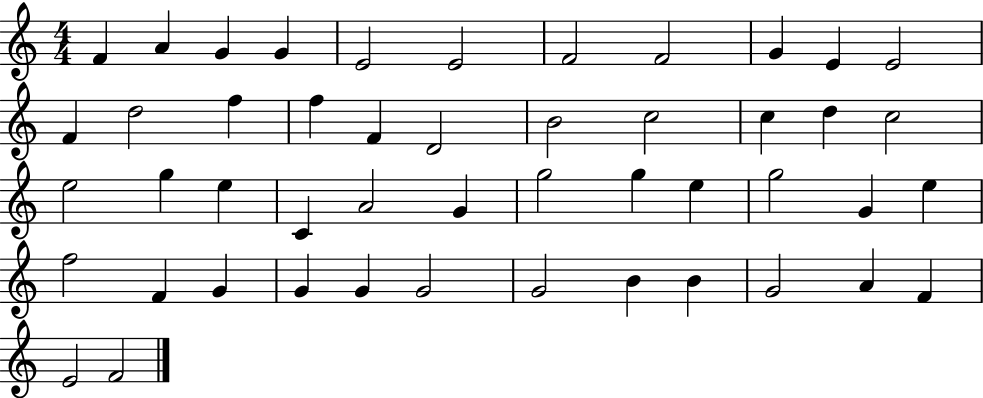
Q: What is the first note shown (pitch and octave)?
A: F4